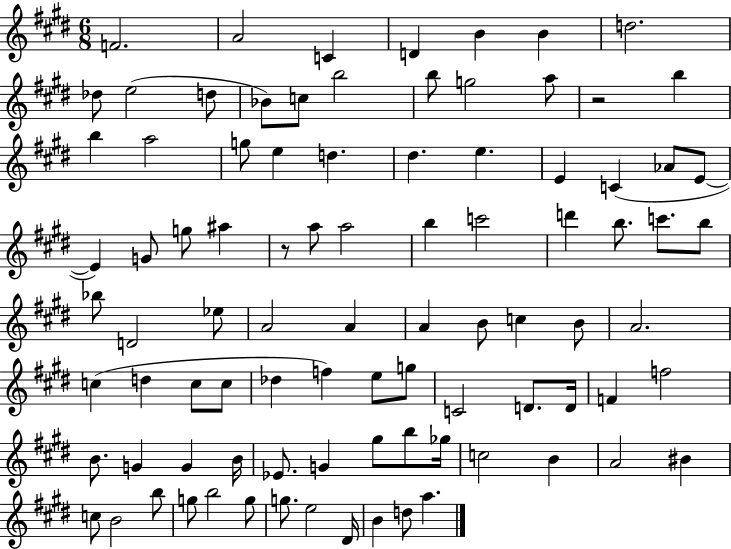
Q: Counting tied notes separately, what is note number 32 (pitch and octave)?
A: A#5